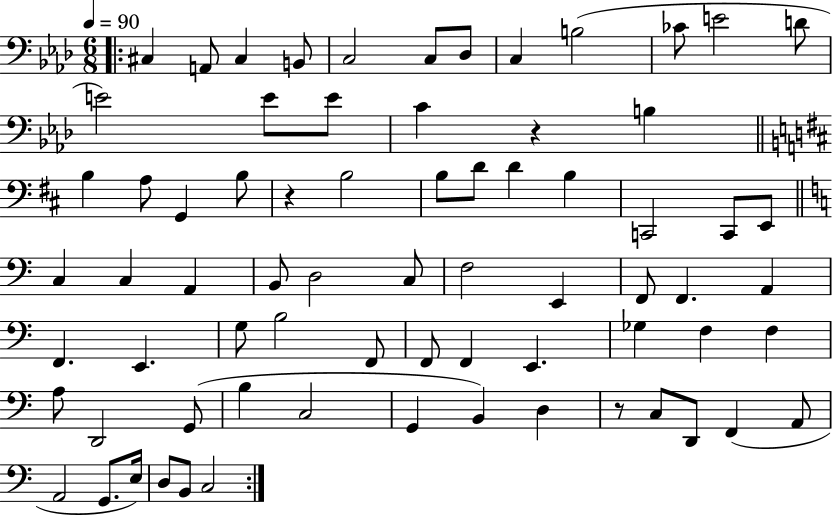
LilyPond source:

{
  \clef bass
  \numericTimeSignature
  \time 6/8
  \key aes \major
  \tempo 4 = 90
  \repeat volta 2 { \bar ".|:" cis4 a,8 cis4 b,8 | c2 c8 des8 | c4 b2( | ces'8 e'2 d'8 | \break e'2) e'8 e'8 | c'4 r4 b4 | \bar "||" \break \key d \major b4 a8 g,4 b8 | r4 b2 | b8 d'8 d'4 b4 | c,2 c,8 e,8 | \break \bar "||" \break \key a \minor c4 c4 a,4 | b,8 d2 c8 | f2 e,4 | f,8 f,4. a,4 | \break f,4. e,4. | g8 b2 f,8 | f,8 f,4 e,4. | ges4 f4 f4 | \break a8 d,2 g,8( | b4 c2 | g,4 b,4) d4 | r8 c8 d,8 f,4( a,8 | \break a,2 g,8. e16) | d8 b,8 c2 | }
}